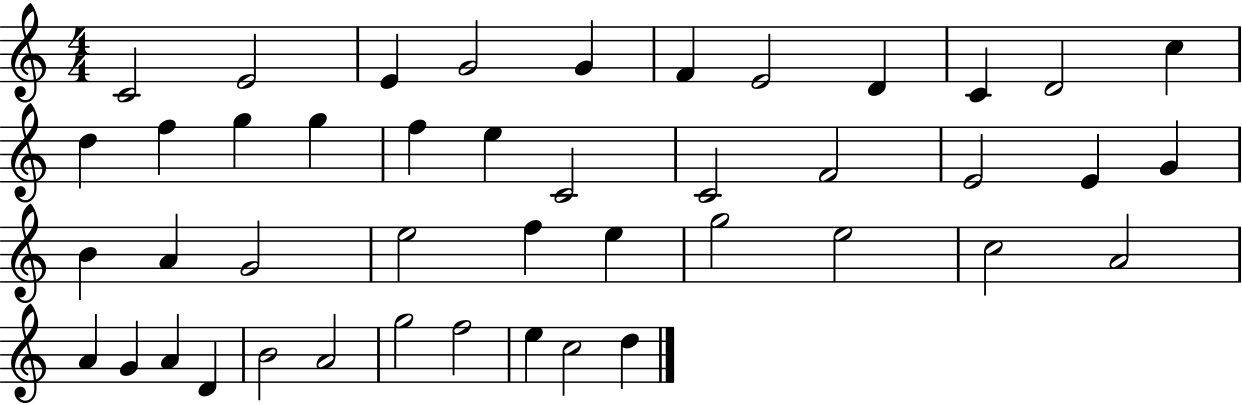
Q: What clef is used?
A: treble